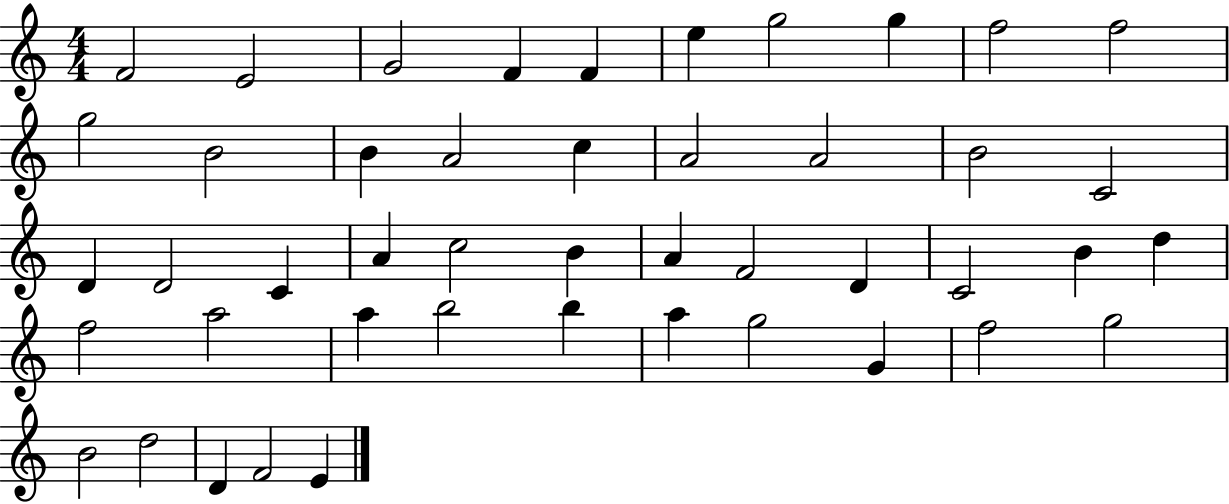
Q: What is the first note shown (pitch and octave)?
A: F4